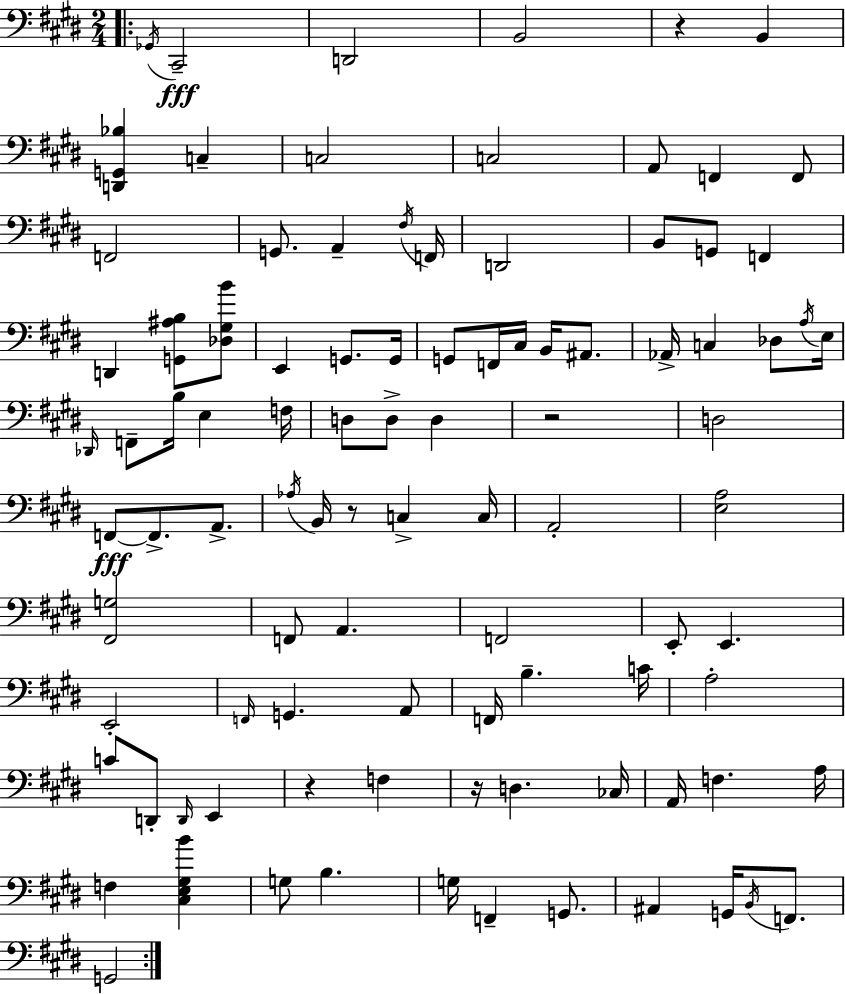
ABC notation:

X:1
T:
M:2/4
L:1/8
K:E clef=bass
|: {/_G,,/2} !fff!!tenuto!C,,4 | =D,,4 | B,,4 | z2 B,,2 |
[=D,,=G,,_B,]2 !tenuto!=C,2 | =C,4 | =C,4 | A,, =F,,2 =F,, |
=F,,4 | =G,,3/2 !tenuto!A,,2 {/F,/2} =F,,/2 | =D,,4 | B,, =G,, =F,,2 |
=D,,2 [=G,,^A,B,] [_D,^G,B] | E,,2 =G,,3/2 =G,,/2 | =G,, =F,,/2 C,/2 B,,/2 ^A,,3/2 | !accent!_A,,/2 =C,2 _D, {/=A,/2} E,/2 |
{_D,,/2} !tenuto!=F,, B,/2 E,2 =F,/2 | =D, !accent!=D, =D,2 | z4 | =D,4 |
!fff!=F,,- !accent!=F,,3/2 !accent!A,,3/2 | {/_A,/2} B,,/2 z !accent!=C,2 =C,/2 | .A,,4 | [E,A,]4 |
[F,,=G,]4 | =F,, A,,3 | =F,,4 | .E,, E,,3 |
.E,,4 | {=F,,/2} =G,,3 A,, | =F,,/2 !tenuto!B,3 =C/2 | .A,4 |
=C .=D,, {=D,,/2} E,,2 | z2 =F,2 | z/2 =D,3 _C,/2 | A,,/2 =F,3 A,/2 |
=F,2 [C,E,G,B]2 | =G, B,3 | =G,/2 !tenuto!=F,,2 =G,,3/2 | ^A,,2 =G,,/2 {/B,,/2} =F,,3/2 |
=G,,4 :|